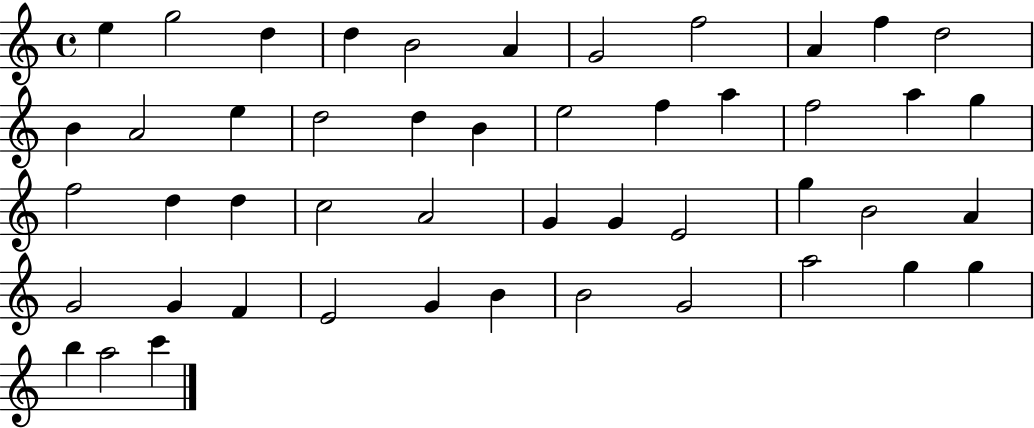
{
  \clef treble
  \time 4/4
  \defaultTimeSignature
  \key c \major
  e''4 g''2 d''4 | d''4 b'2 a'4 | g'2 f''2 | a'4 f''4 d''2 | \break b'4 a'2 e''4 | d''2 d''4 b'4 | e''2 f''4 a''4 | f''2 a''4 g''4 | \break f''2 d''4 d''4 | c''2 a'2 | g'4 g'4 e'2 | g''4 b'2 a'4 | \break g'2 g'4 f'4 | e'2 g'4 b'4 | b'2 g'2 | a''2 g''4 g''4 | \break b''4 a''2 c'''4 | \bar "|."
}